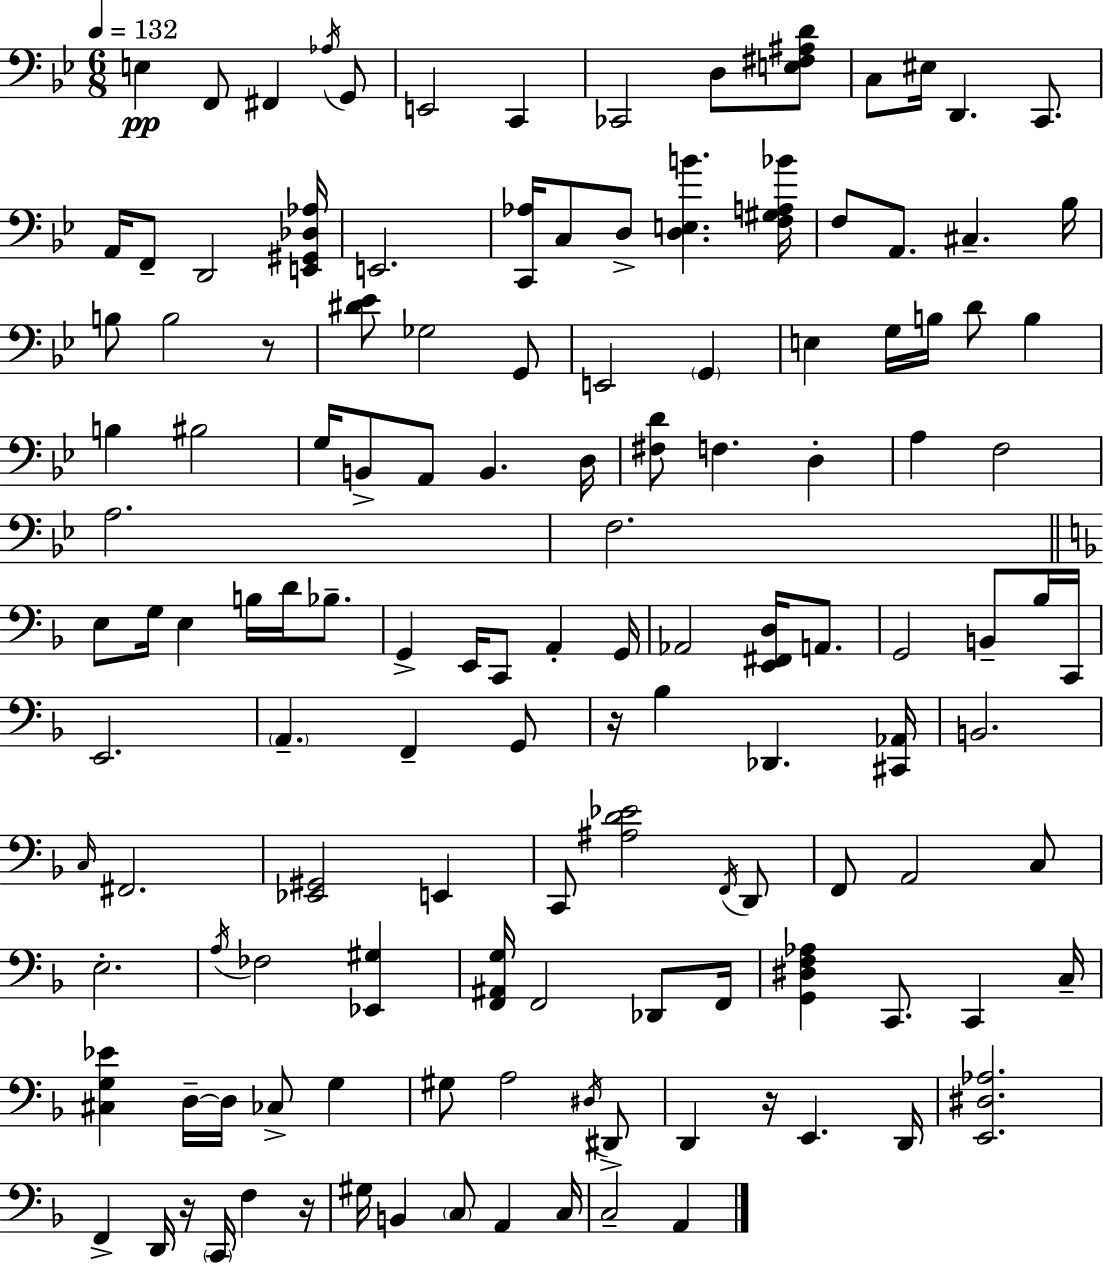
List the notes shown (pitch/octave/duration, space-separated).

E3/q F2/e F#2/q {Ab3/s} G2/e E2/h C2/q Cb2/h D3/e [E3,F#3,A#3,D4]/e C3/e E#3/s D2/q. C2/e. A2/s F2/e D2/h [E2,G#2,Db3,Ab3]/s E2/h. [C2,Ab3]/s C3/e D3/e [D3,E3,B4]/q. [F3,G#3,A3,Bb4]/s F3/e A2/e. C#3/q. Bb3/s B3/e B3/h R/e [D#4,Eb4]/e Gb3/h G2/e E2/h G2/q E3/q G3/s B3/s D4/e B3/q B3/q B#3/h G3/s B2/e A2/e B2/q. D3/s [F#3,D4]/e F3/q. D3/q A3/q F3/h A3/h. F3/h. E3/e G3/s E3/q B3/s D4/s Bb3/e. G2/q E2/s C2/e A2/q G2/s Ab2/h [E2,F#2,D3]/s A2/e. G2/h B2/e Bb3/s C2/s E2/h. A2/q. F2/q G2/e R/s Bb3/q Db2/q. [C#2,Ab2]/s B2/h. {C3/s} F#2/h. [Eb2,G#2]/h E2/q C2/e [A#3,D4,Eb4]/h {F2/s} D2/e F2/e A2/h C3/e E3/h. {A3/s} Fb3/h [Eb2,G#3]/q [F2,A#2,G3]/s F2/h Db2/e F2/s [G2,D#3,F3,Ab3]/q C2/e. C2/q C3/s [C#3,G3,Eb4]/q D3/s D3/s Cb3/e G3/q G#3/e A3/h {D#3/s} D#2/e D2/q R/s E2/q. D2/s [E2,D#3,Ab3]/h. F2/q D2/s R/s C2/s F3/q R/s G#3/s B2/q C3/e A2/q C3/s C3/h A2/q